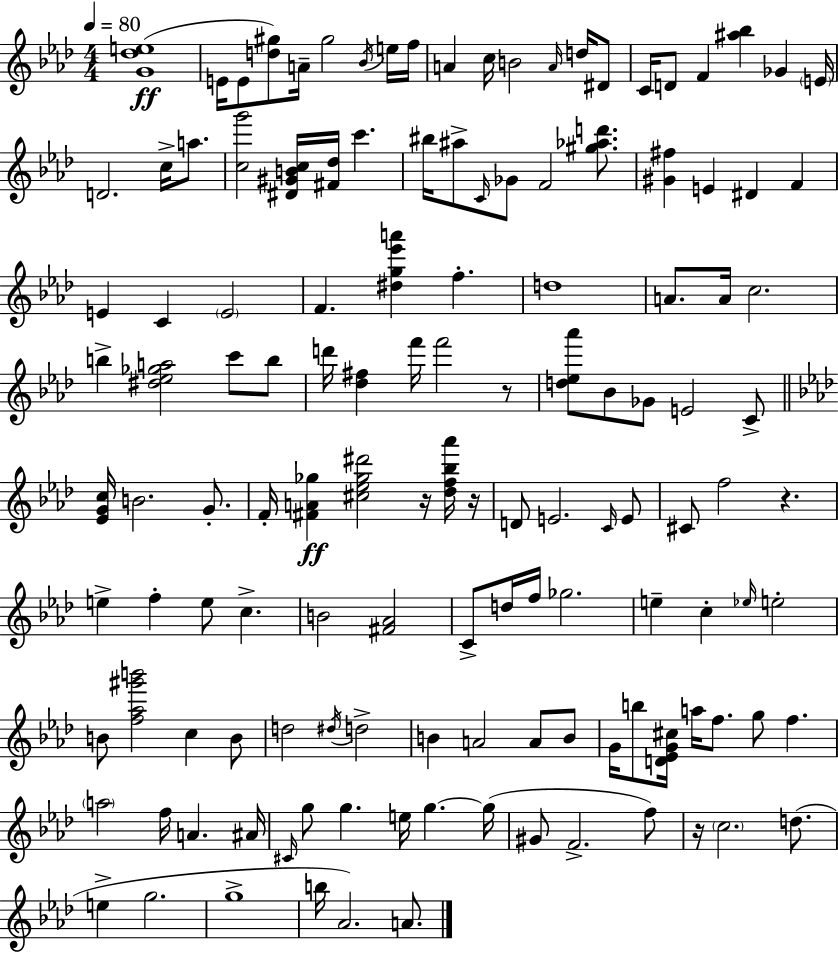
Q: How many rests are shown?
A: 5